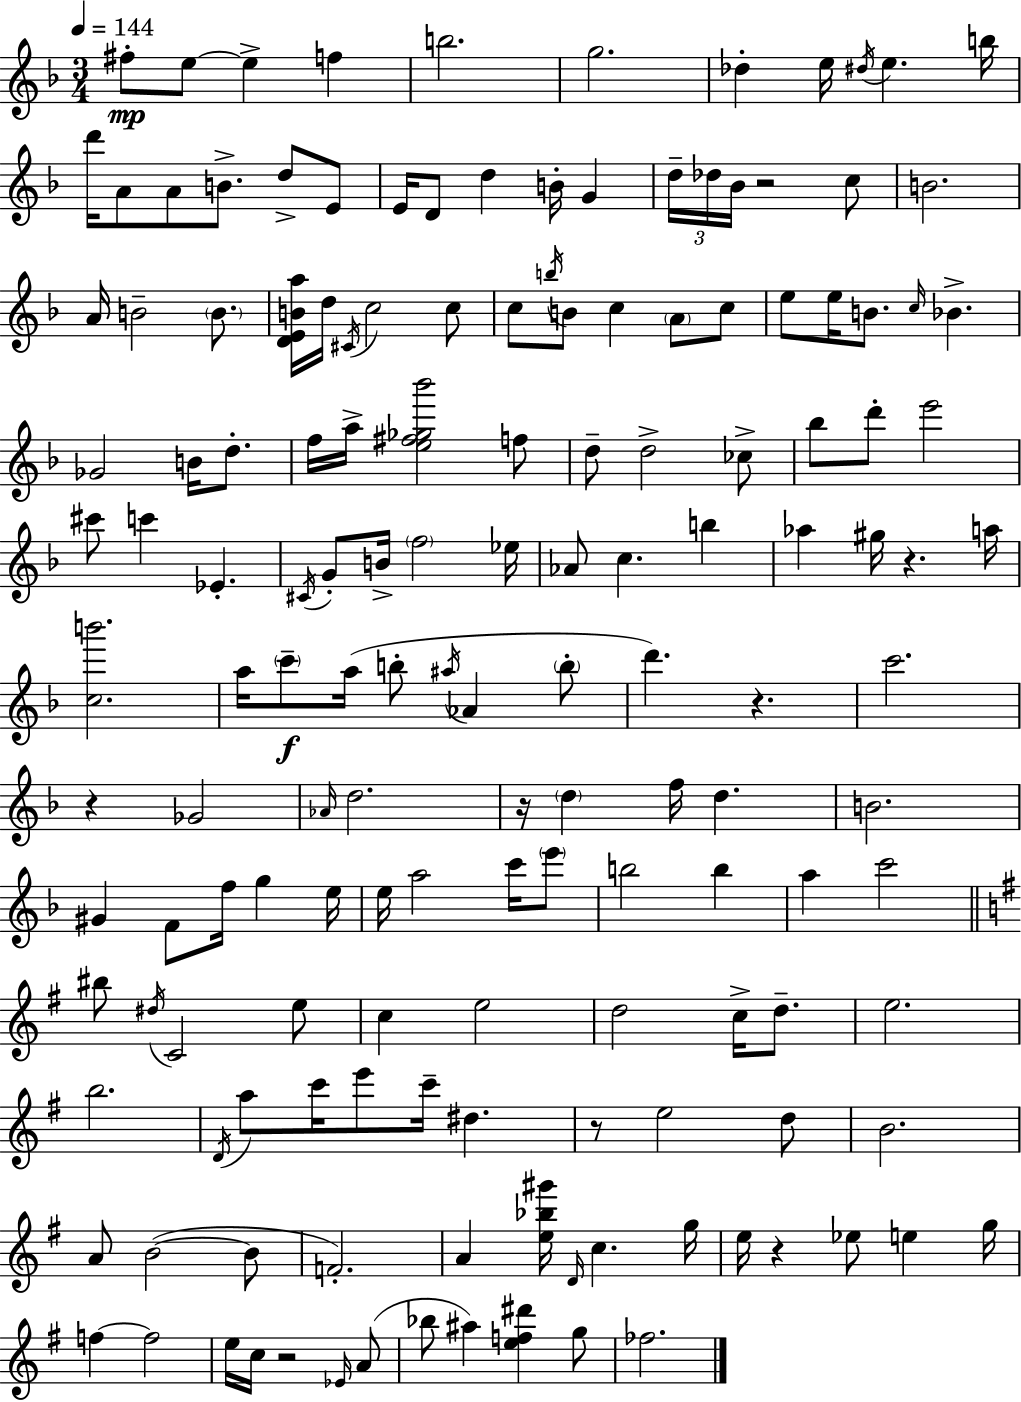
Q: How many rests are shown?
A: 8